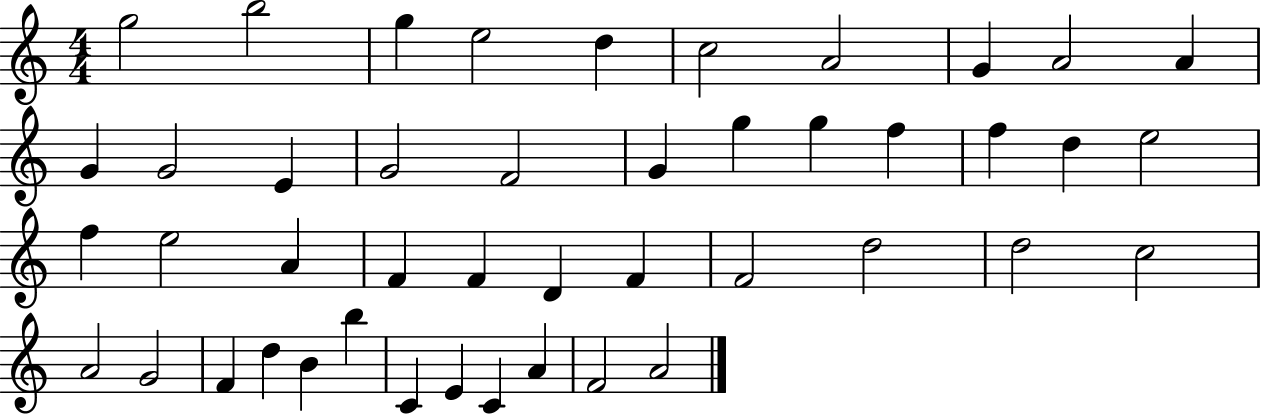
{
  \clef treble
  \numericTimeSignature
  \time 4/4
  \key c \major
  g''2 b''2 | g''4 e''2 d''4 | c''2 a'2 | g'4 a'2 a'4 | \break g'4 g'2 e'4 | g'2 f'2 | g'4 g''4 g''4 f''4 | f''4 d''4 e''2 | \break f''4 e''2 a'4 | f'4 f'4 d'4 f'4 | f'2 d''2 | d''2 c''2 | \break a'2 g'2 | f'4 d''4 b'4 b''4 | c'4 e'4 c'4 a'4 | f'2 a'2 | \break \bar "|."
}